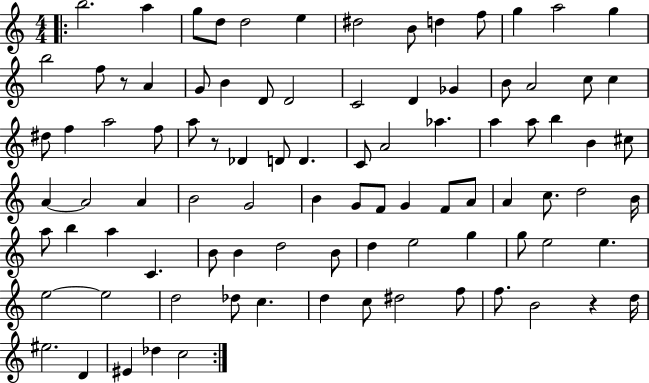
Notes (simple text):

B5/h. A5/q G5/e D5/e D5/h E5/q D#5/h B4/e D5/q F5/e G5/q A5/h G5/q B5/h F5/e R/e A4/q G4/e B4/q D4/e D4/h C4/h D4/q Gb4/q B4/e A4/h C5/e C5/q D#5/e F5/q A5/h F5/e A5/e R/e Db4/q D4/e D4/q. C4/e A4/h Ab5/q. A5/q A5/e B5/q B4/q C#5/e A4/q A4/h A4/q B4/h G4/h B4/q G4/e F4/e G4/q F4/e A4/e A4/q C5/e. D5/h B4/s A5/e B5/q A5/q C4/q. B4/e B4/q D5/h B4/e D5/q E5/h G5/q G5/e E5/h E5/q. E5/h E5/h D5/h Db5/e C5/q. D5/q C5/e D#5/h F5/e F5/e. B4/h R/q D5/s E#5/h. D4/q E#4/q Db5/q C5/h